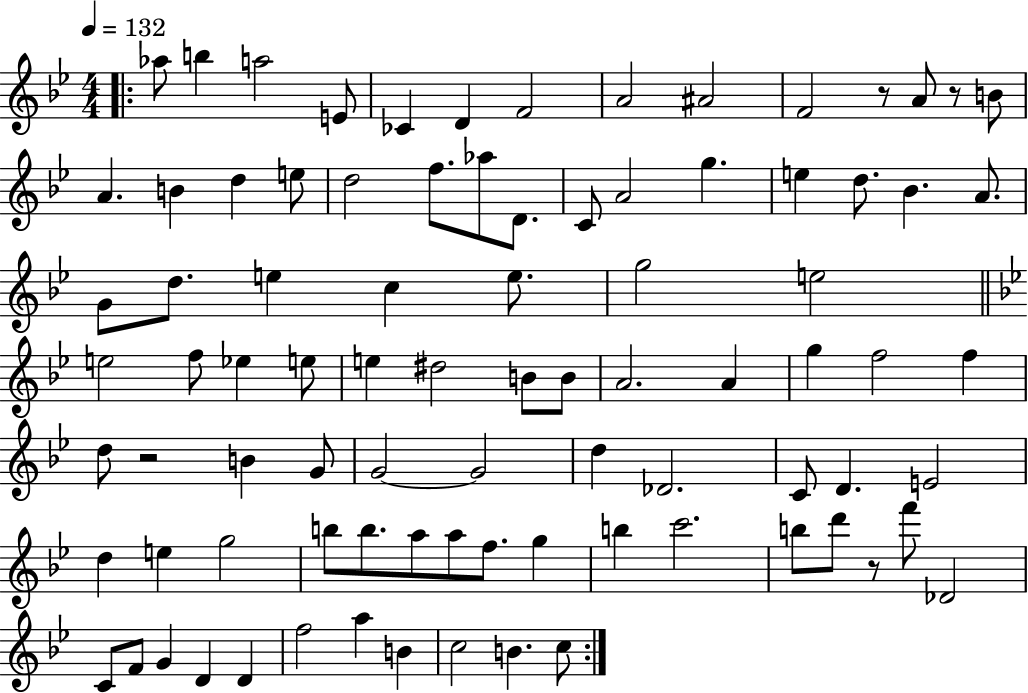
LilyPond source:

{
  \clef treble
  \numericTimeSignature
  \time 4/4
  \key bes \major
  \tempo 4 = 132
  \repeat volta 2 { \bar ".|:" aes''8 b''4 a''2 e'8 | ces'4 d'4 f'2 | a'2 ais'2 | f'2 r8 a'8 r8 b'8 | \break a'4. b'4 d''4 e''8 | d''2 f''8. aes''8 d'8. | c'8 a'2 g''4. | e''4 d''8. bes'4. a'8. | \break g'8 d''8. e''4 c''4 e''8. | g''2 e''2 | \bar "||" \break \key g \minor e''2 f''8 ees''4 e''8 | e''4 dis''2 b'8 b'8 | a'2. a'4 | g''4 f''2 f''4 | \break d''8 r2 b'4 g'8 | g'2~ g'2 | d''4 des'2. | c'8 d'4. e'2 | \break d''4 e''4 g''2 | b''8 b''8. a''8 a''8 f''8. g''4 | b''4 c'''2. | b''8 d'''8 r8 f'''8 des'2 | \break c'8 f'8 g'4 d'4 d'4 | f''2 a''4 b'4 | c''2 b'4. c''8 | }
}